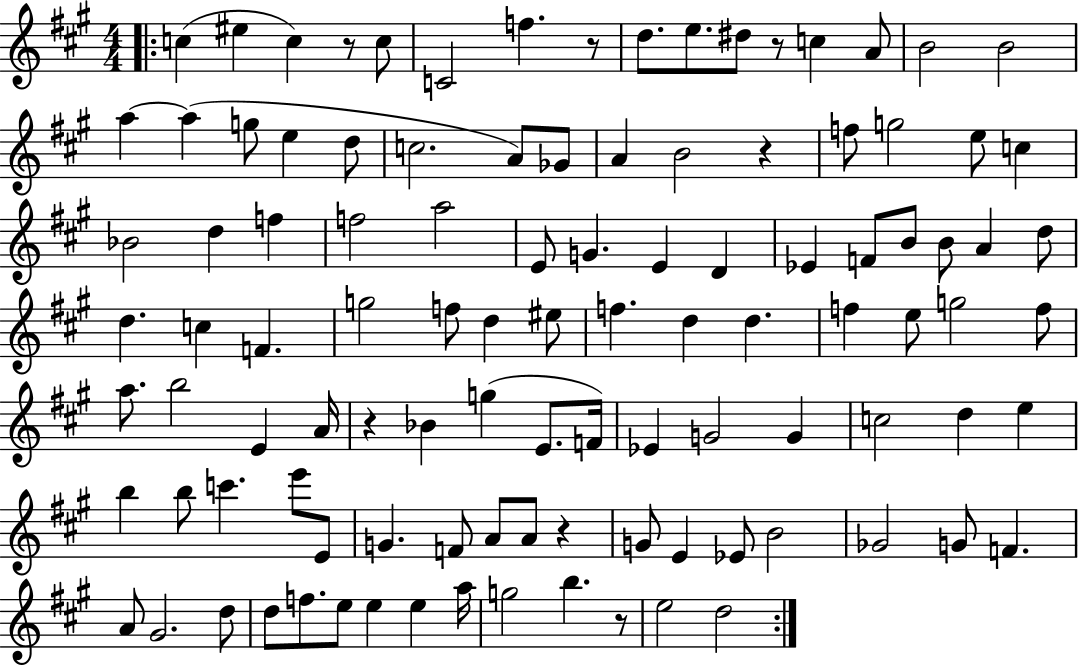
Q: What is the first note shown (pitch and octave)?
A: C5